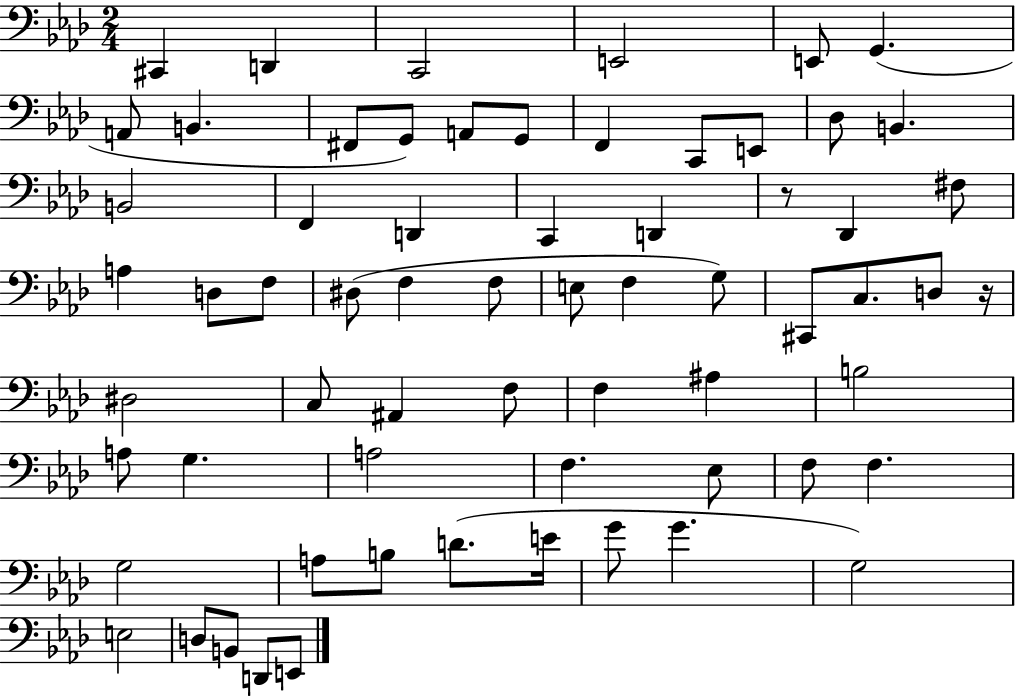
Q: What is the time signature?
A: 2/4